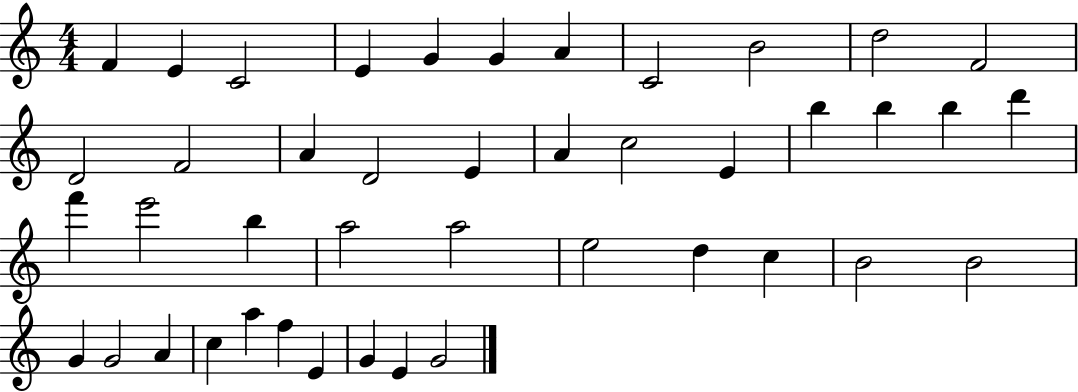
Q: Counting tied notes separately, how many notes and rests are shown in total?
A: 43